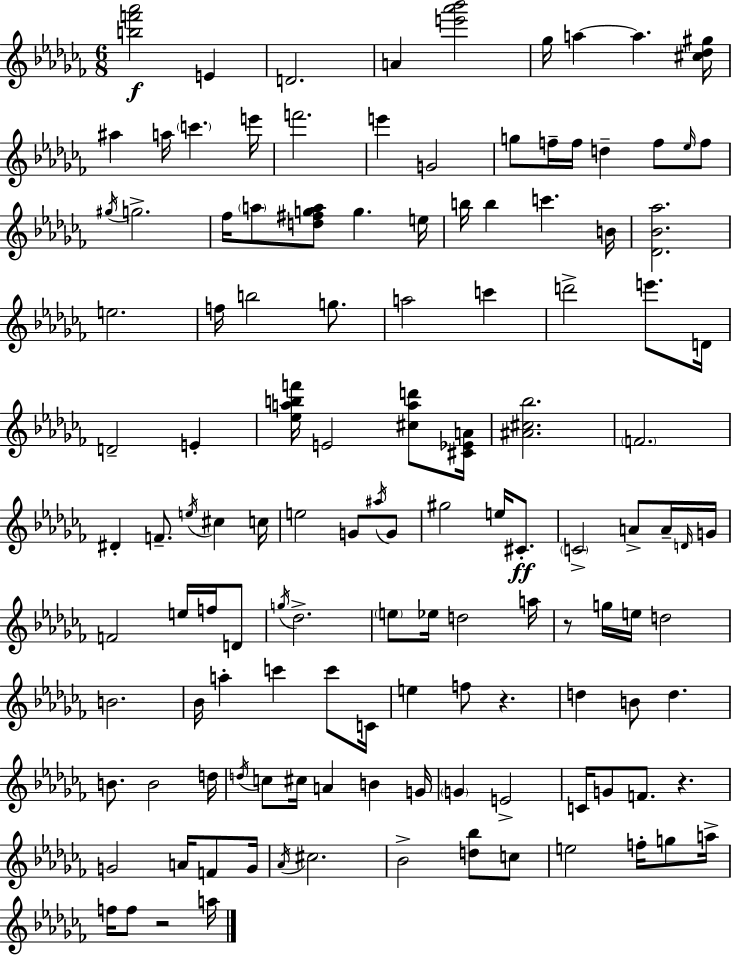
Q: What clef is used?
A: treble